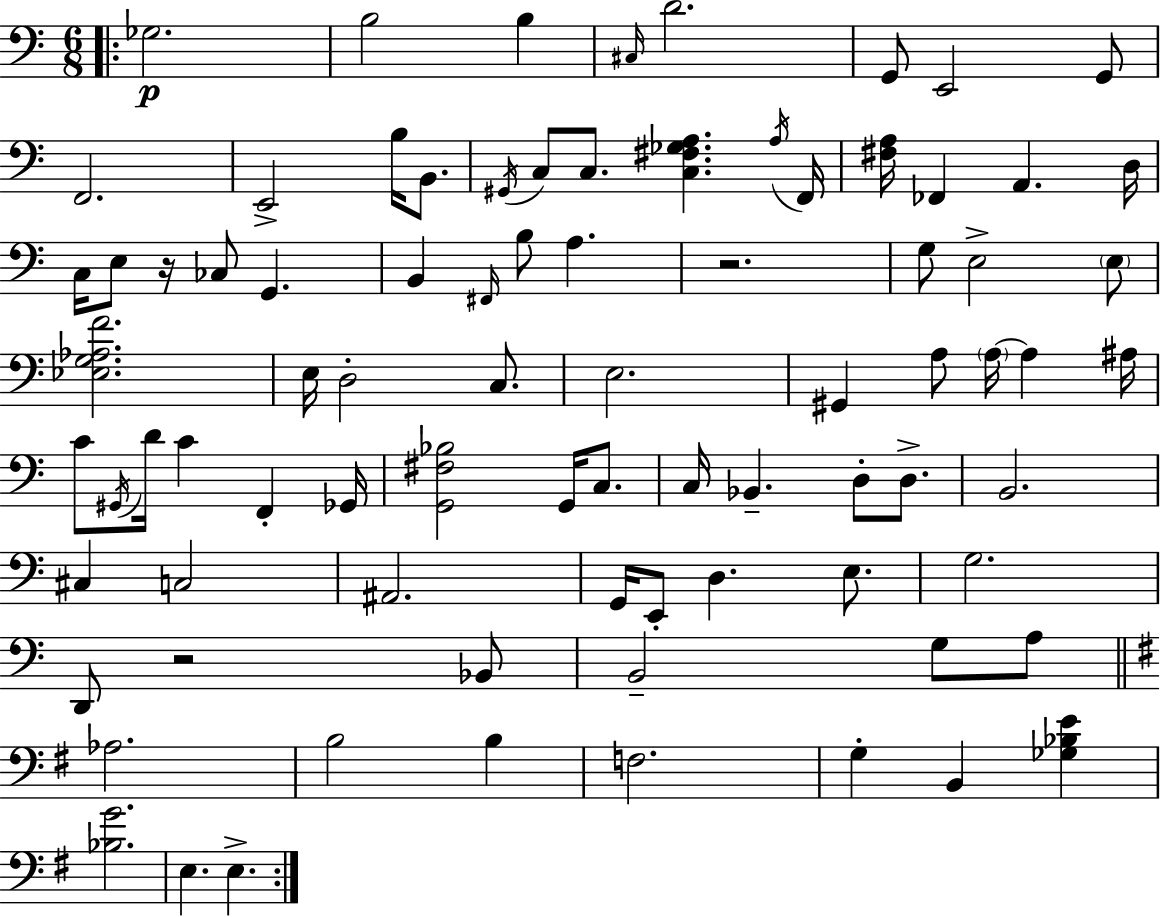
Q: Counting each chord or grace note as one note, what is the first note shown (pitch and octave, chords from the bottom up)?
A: Gb3